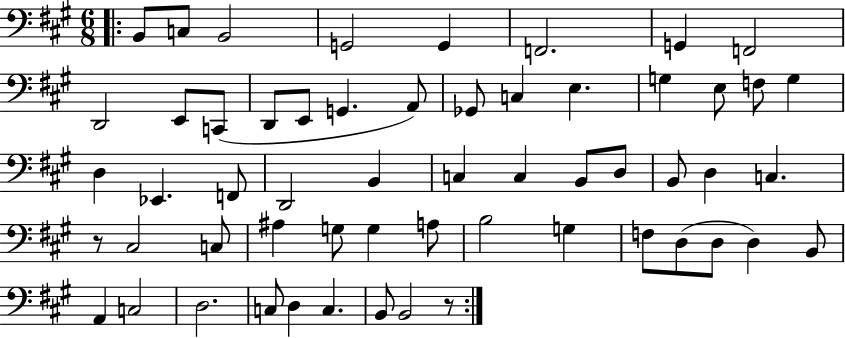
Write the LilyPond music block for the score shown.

{
  \clef bass
  \numericTimeSignature
  \time 6/8
  \key a \major
  \repeat volta 2 { \bar ".|:" b,8 c8 b,2 | g,2 g,4 | f,2. | g,4 f,2 | \break d,2 e,8 c,8( | d,8 e,8 g,4. a,8) | ges,8 c4 e4. | g4 e8 f8 g4 | \break d4 ees,4. f,8 | d,2 b,4 | c4 c4 b,8 d8 | b,8 d4 c4. | \break r8 cis2 c8 | ais4 g8 g4 a8 | b2 g4 | f8 d8( d8 d4) b,8 | \break a,4 c2 | d2. | c8 d4 c4. | b,8 b,2 r8 | \break }
}